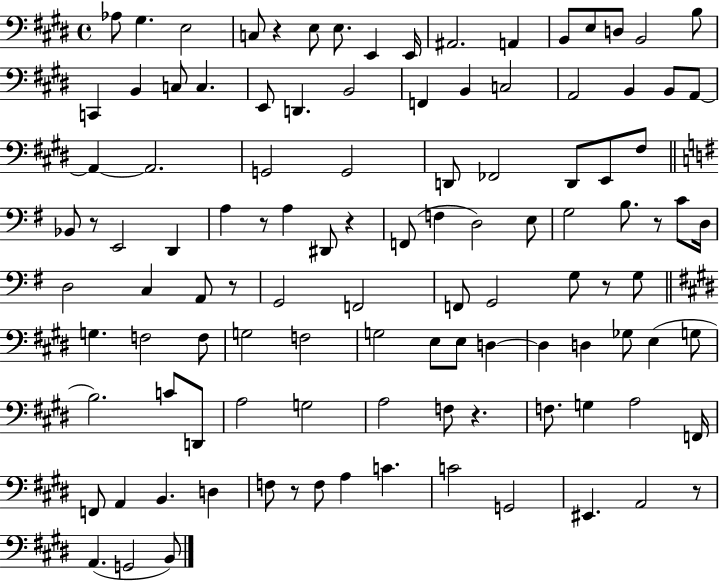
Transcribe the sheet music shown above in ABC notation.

X:1
T:
M:C
L:1/8
K:E clef=bass
_A, G,3 E,4 | =C, z2 E, E,3/2 E,,2 E,,/2 | ^A,,6 =A,,2 | B,, E, =D, B,,4 B, |
=C,,2 B,,2 =C, =C,3 | E,, =D,,3 B,,4 | =F,,2 B,,2 =C,4 | A,,4 B,,2 B,, A,,- |
A,,2- A,,6 | =G,,4 =G,,4 | =D,, _F,,4 =D,, E,, ^F, ||
K:Em clef=bass
_B,, z E,,4 D,,2 | A,2 z A,2 ^D,, z2 | (=F,, =F,2 D,4) E, | G,4 B,3/2 z C D,/2 |
D,4 C,2 A,, z | G,,4 =F,,4 | =F,, G,,4 G, z G, ||
K:E clef=bass
=G,3 =F,4 =F, | =G,4 =F,4 | =G,4 E, E, =D,2- | =D,2 =D,2 _G, (E,2 =G, |
B,6) =C =D,, | A,4 =G,4 | A,4 =F, z3 | =F,3/2 =G,2 A,4 =F,,/2 |
=F,, A,,2 B,,3 =D,2 | =F, z =F, A,2 =C3 | =C4 =G,,4 | ^E,,3 A,,4 z |
(A,,3 =G,,4 B,,) |]